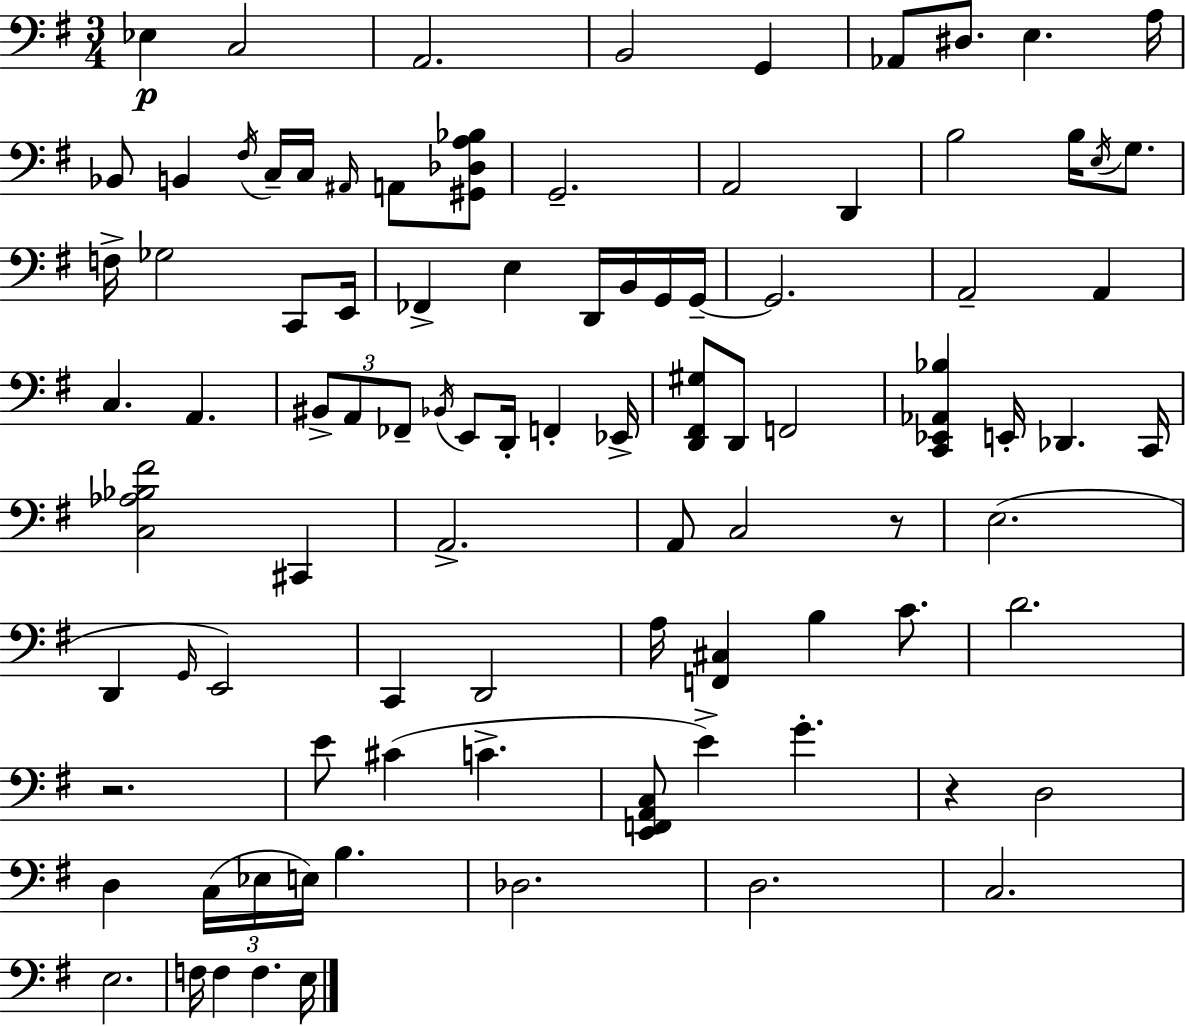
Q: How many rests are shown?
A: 3